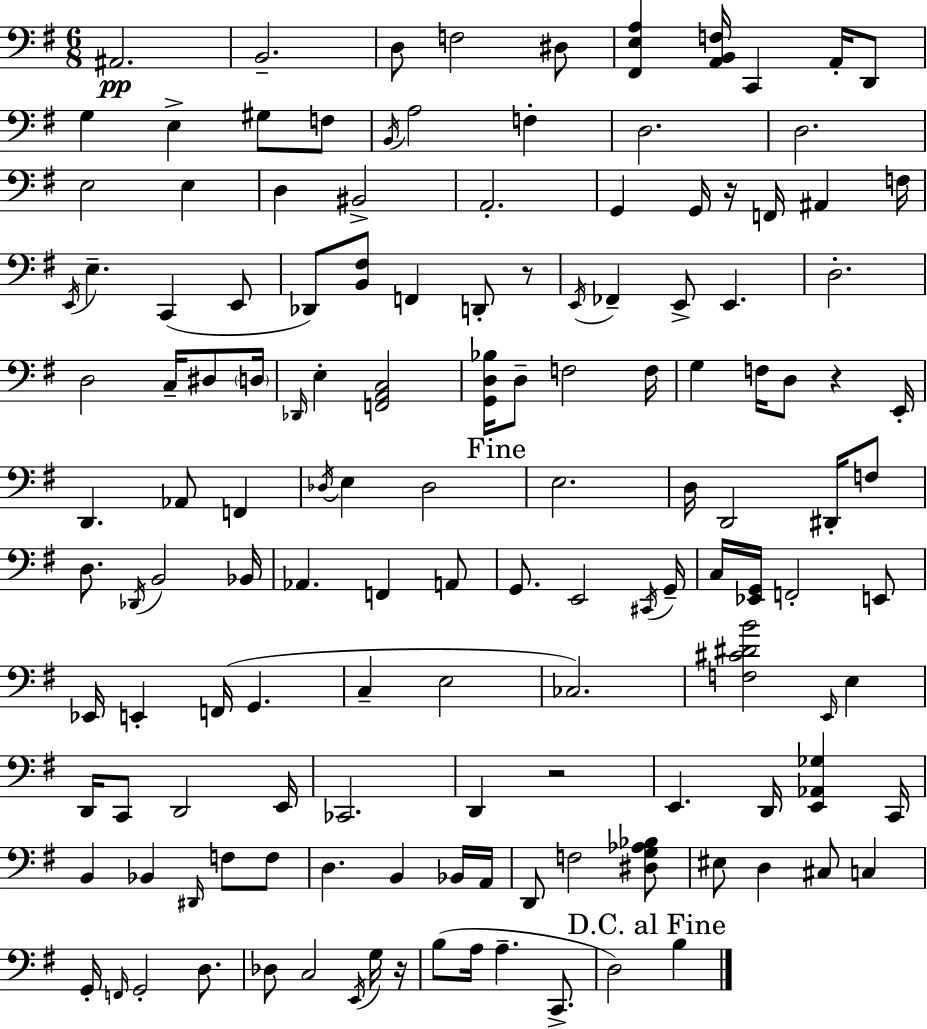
{
  \clef bass
  \numericTimeSignature
  \time 6/8
  \key g \major
  ais,2.\pp | b,2.-- | d8 f2 dis8 | <fis, e a>4 <a, b, f>16 c,4 a,16-. d,8 | \break g4 e4-> gis8 f8 | \acciaccatura { b,16 } a2 f4-. | d2. | d2. | \break e2 e4 | d4 bis,2-> | a,2.-. | g,4 g,16 r16 f,16 ais,4 f16 | \break \acciaccatura { e,16 } e4.-- c,4( e,8 | des,8) <b, fis>8 f,4 d,8-. r8 | \acciaccatura { e,16 } fes,4-- e,8-> e,4. | d2.-. | \break d2 c16-- dis8 \parenthesize d16 | \grace { des,16 } e4-. <f, a, c>2 | <g, d bes>16 d8-- f2 f16 | g4 f16 d8 r4 e,16-. | \break d,4. aes,8 f,4 | \acciaccatura { des16 } e4 des2 | \once \override Score.RehearsalMark.break-visibility = #begin-of-line-invisible \once \override Score.RehearsalMark.self-alignment-X = #RIGHT \mark "Fine" e2. | d16 d,2 dis,16-. f8 | \break d8. \acciaccatura { des,16 } b,2 bes,16 | aes,4. f,4 a,8 | g,8. e,2 \acciaccatura { cis,16 } g,16-- | c16 <ees, g,>16 f,2-. e,8 | \break ees,16 e,4-. f,16( g,4. | c4-- e2 | ces2.) | <f cis' dis' b'>2 \grace { e,16 } e4 | \break d,16 c,8 d,2 e,16 | ces,2. | d,4 r2 | e,4. d,16 <e, aes, ges>4 c,16 | \break b,4 bes,4 \grace { dis,16 } f8 f8 | d4. b,4 bes,16 a,16 | d,8 f2 <dis g aes bes>8 | eis8 d4 cis8 c4 | \break g,16-. \grace { f,16 } g,2-. d8. | des8 c2 \acciaccatura { e,16 } g16 r16 | b8( a16 a4.-- c,8.-> | d2) b4 | \break \once \override Score.RehearsalMark.break-visibility = #begin-of-line-invisible \once \override Score.RehearsalMark.self-alignment-X = #RIGHT \mark "D.C. al Fine" \bar "|."
}